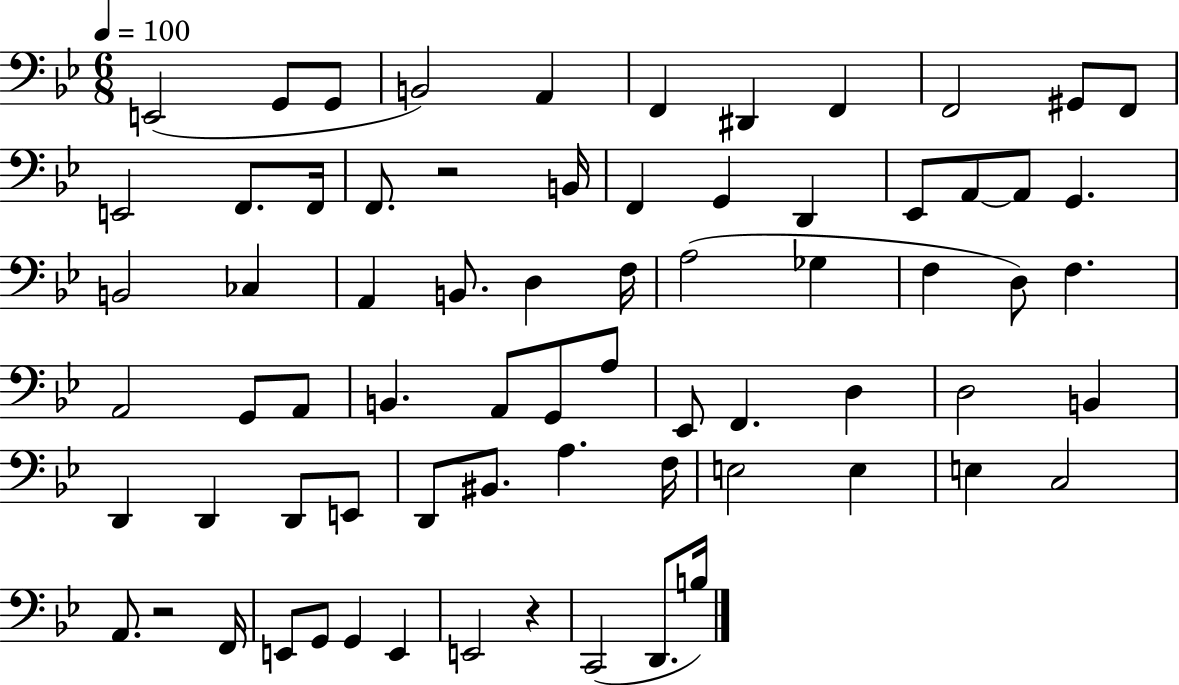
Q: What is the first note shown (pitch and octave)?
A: E2